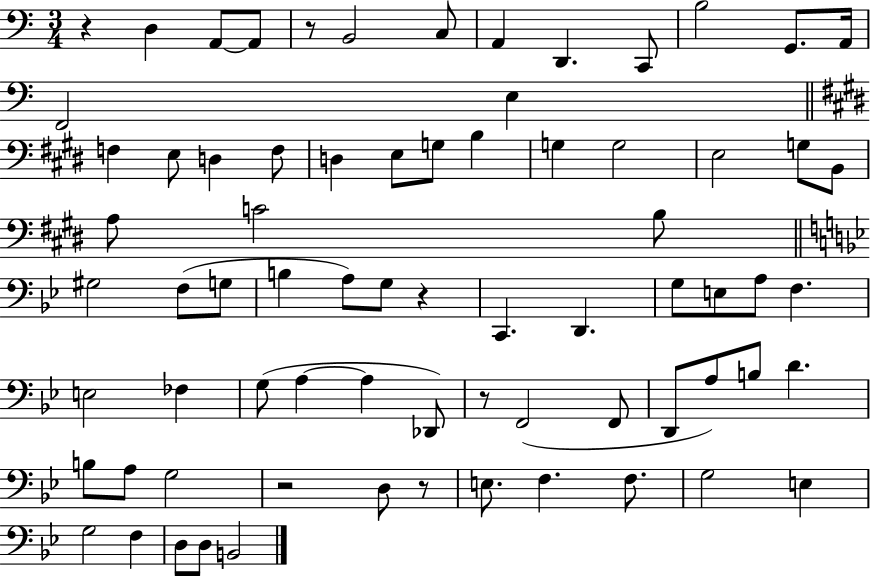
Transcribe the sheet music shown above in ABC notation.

X:1
T:
M:3/4
L:1/8
K:C clef=bass
z2 D,2 A,,- A,, | z B,,4 C, | A,,2 D,,3 C,, | B,4 G,,3/2 A,,/2 |
F,,4 E,2 ||
K:E clef=bass
=F,2 E, =D,2 =F, | =D,2 E, =G, B,2 | =G,2 =G,4 | E,4 =G, B,, |
A, =C4 B, ||
K:Bb clef=bass
^G,4 (F, =G, | =B,2 A,) G, z2 | C,,3 D,,3 | G, =E, A, F,3 |
=E,4 _F,2 | (G, A,2- A,2 _D,,) | z (F,,4 F,, | D,, A,) =B, D3 |
=B, A, G,4 | z4 D, z | =E,3/2 F,3 F,3/2 | G,4 =E,2 |
G,4 F,2 | D, D, =B,,4 |]